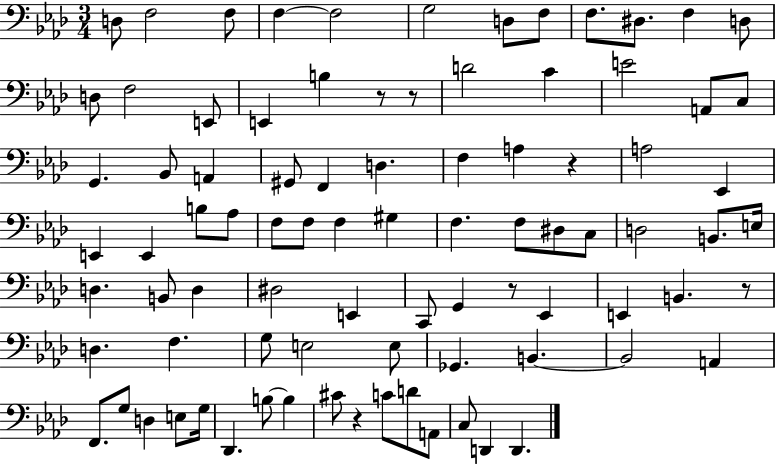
D3/e F3/h F3/e F3/q F3/h G3/h D3/e F3/e F3/e. D#3/e. F3/q D3/e D3/e F3/h E2/e E2/q B3/q R/e R/e D4/h C4/q E4/h A2/e C3/e G2/q. Bb2/e A2/q G#2/e F2/q D3/q. F3/q A3/q R/q A3/h Eb2/q E2/q E2/q B3/e Ab3/e F3/e F3/e F3/q G#3/q F3/q. F3/e D#3/e C3/e D3/h B2/e. E3/s D3/q. B2/e D3/q D#3/h E2/q C2/e G2/q R/e Eb2/q E2/q B2/q. R/e D3/q. F3/q. G3/e E3/h E3/e Gb2/q. B2/q. B2/h A2/q F2/e. G3/e D3/q E3/e G3/s Db2/q. B3/e B3/q C#4/e R/q C4/e D4/e A2/e C3/e D2/q D2/q.